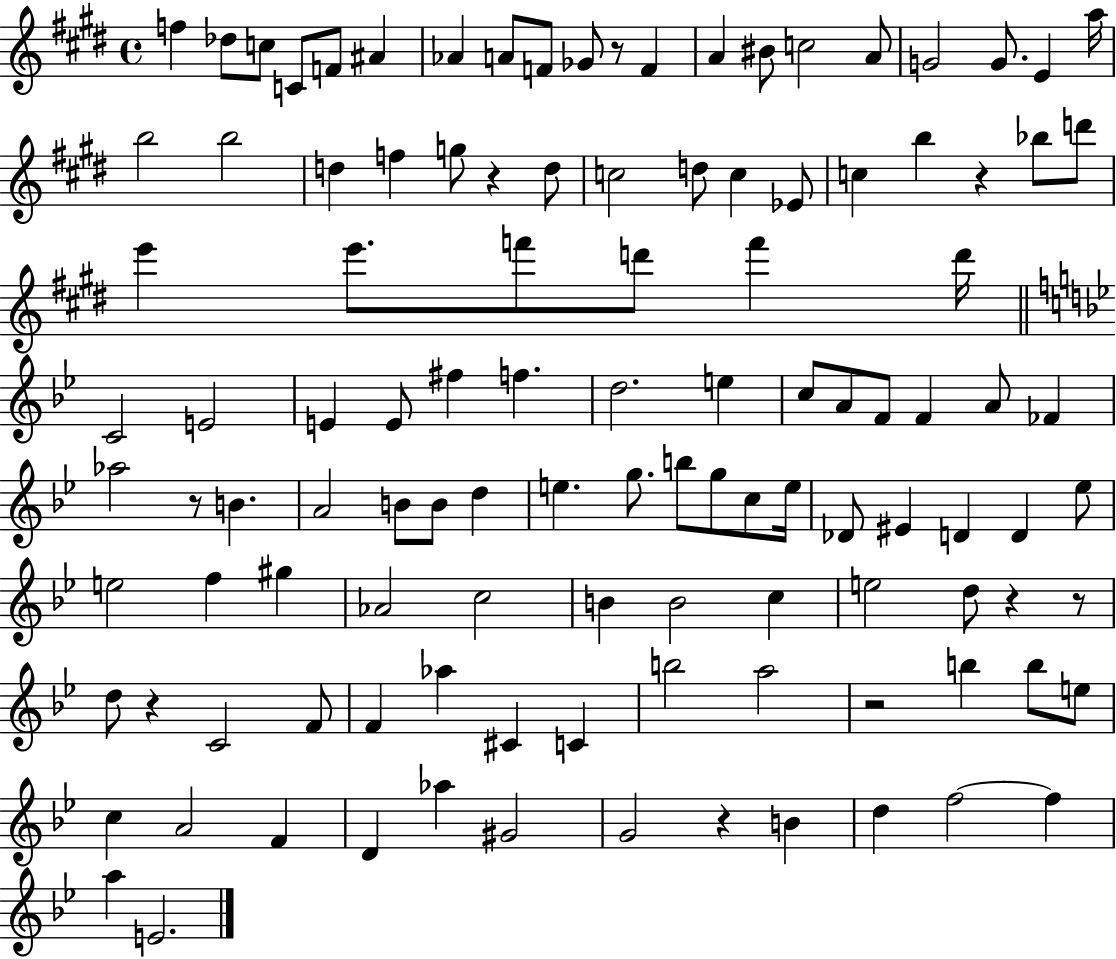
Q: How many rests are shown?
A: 9